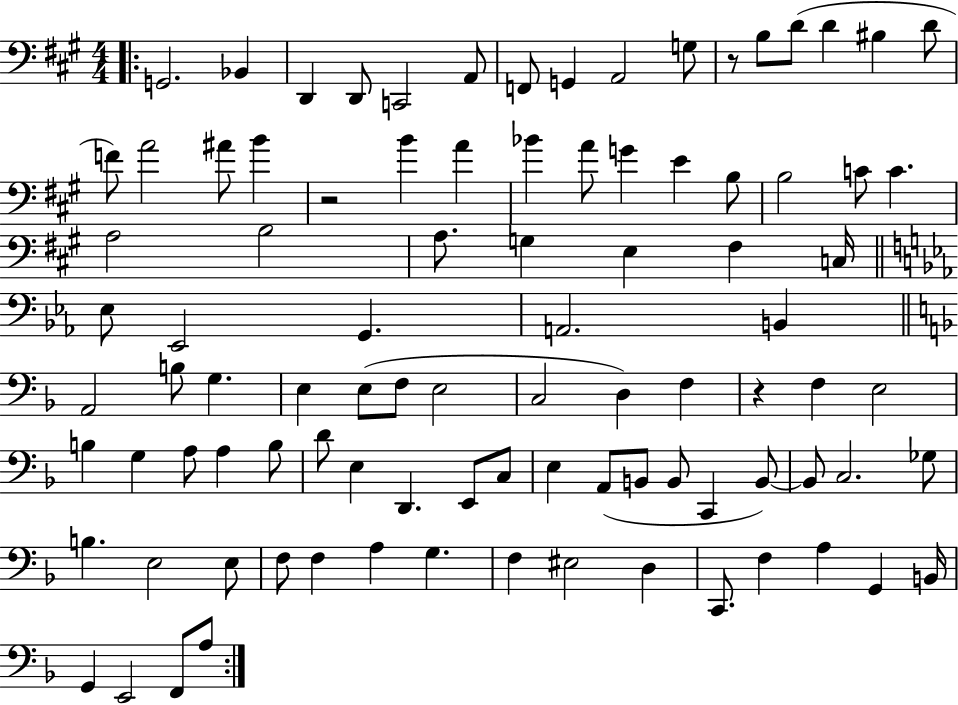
G2/h. Bb2/q D2/q D2/e C2/h A2/e F2/e G2/q A2/h G3/e R/e B3/e D4/e D4/q B#3/q D4/e F4/e A4/h A#4/e B4/q R/h B4/q A4/q Bb4/q A4/e G4/q E4/q B3/e B3/h C4/e C4/q. A3/h B3/h A3/e. G3/q E3/q F#3/q C3/s Eb3/e Eb2/h G2/q. A2/h. B2/q A2/h B3/e G3/q. E3/q E3/e F3/e E3/h C3/h D3/q F3/q R/q F3/q E3/h B3/q G3/q A3/e A3/q B3/e D4/e E3/q D2/q. E2/e C3/e E3/q A2/e B2/e B2/e C2/q B2/e B2/e C3/h. Gb3/e B3/q. E3/h E3/e F3/e F3/q A3/q G3/q. F3/q E#3/h D3/q C2/e. F3/q A3/q G2/q B2/s G2/q E2/h F2/e A3/e